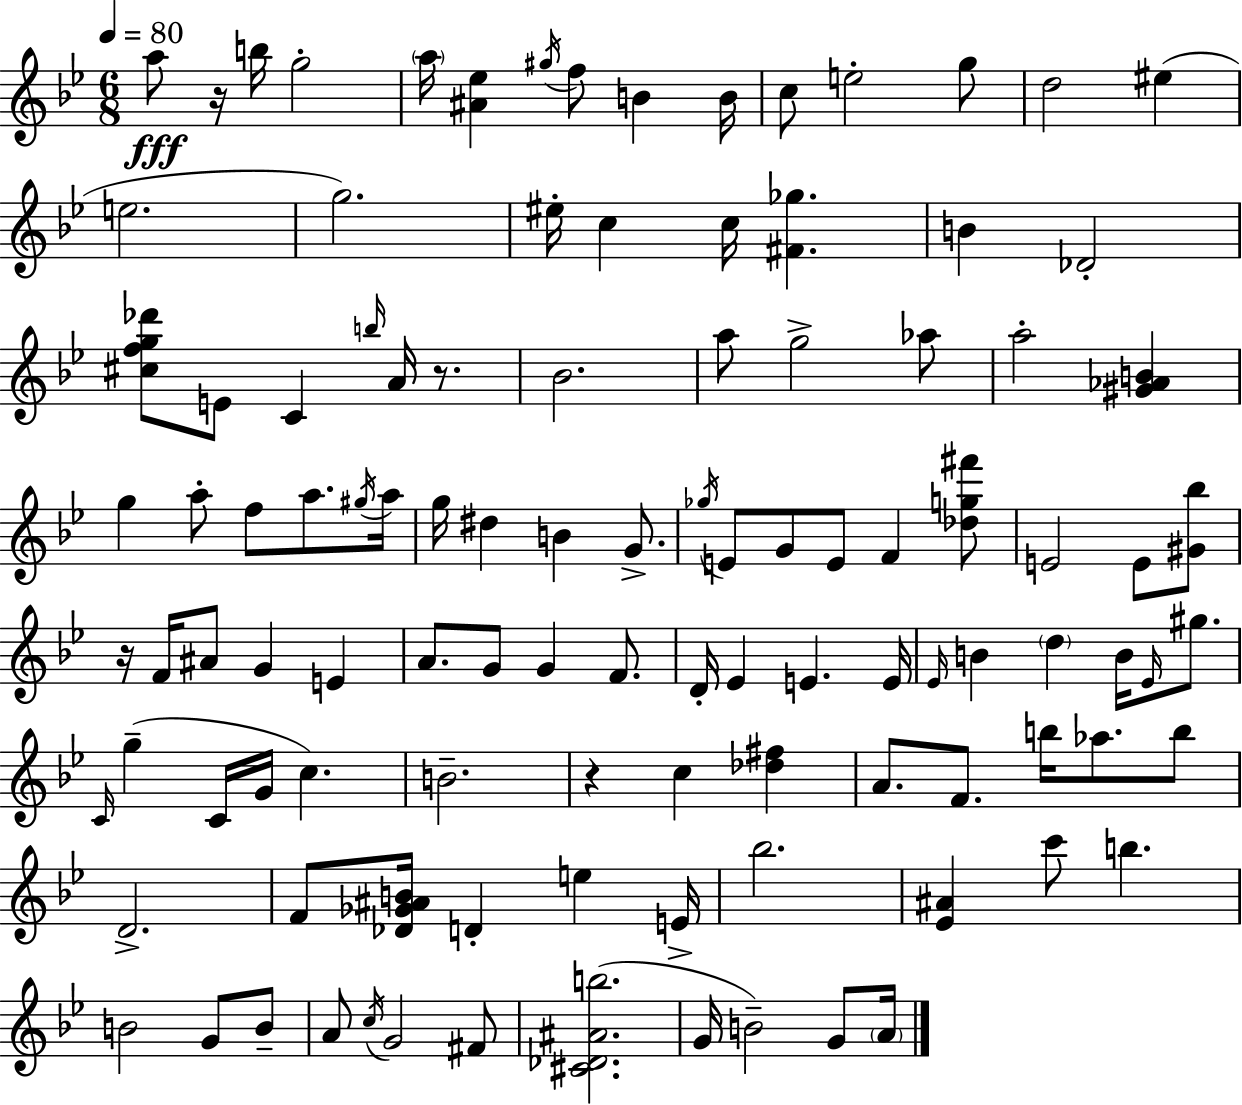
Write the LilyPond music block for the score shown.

{
  \clef treble
  \numericTimeSignature
  \time 6/8
  \key bes \major
  \tempo 4 = 80
  a''8\fff r16 b''16 g''2-. | \parenthesize a''16 <ais' ees''>4 \acciaccatura { gis''16 } f''8 b'4 b'16 | c''8 e''2-. g''8 | d''2 eis''4( | \break e''2. | g''2.) | eis''16-. c''4 c''16 <fis' ges''>4. | b'4 des'2-. | \break <cis'' f'' g'' des'''>8 e'8 c'4 \grace { b''16 } a'16 r8. | bes'2. | a''8 g''2-> aes''8 | a''2-. <gis' aes' b'>4 | \break g''4 a''8-. f''8 a''8. \acciaccatura { gis''16 } a''16 | g''16 dis''4 b'4 g'8.-> | \acciaccatura { ges''16 } e'8 g'8 e'8 f'4 <des'' g'' fis'''>8 | e'2 e'8 <gis' bes''>8 | \break r16 f'16 ais'8 g'4 e'4 | a'8. g'8 g'4 f'8. | d'16-. ees'4 e'4. e'16 | \grace { ees'16 } b'4 \parenthesize d''4 b'16 \grace { ees'16 } gis''8. | \break \grace { c'16 } g''4--( c'16 g'16 c''4.) | b'2.-- | r4 c''4 <des'' fis''>4 | a'8. f'8. b''16 aes''8. b''8 | \break d'2.-> | f'8 <des' ges' ais' b'>16 d'4-. e''4 e'16-> | bes''2. | <ees' ais'>4 c'''8 b''4. | \break b'2 g'8 b'8-- | a'8 \acciaccatura { c''16 } g'2 fis'8 | <cis' des' ais' b''>2.( | g'16 b'2--) g'8 \parenthesize a'16 | \break \bar "|."
}